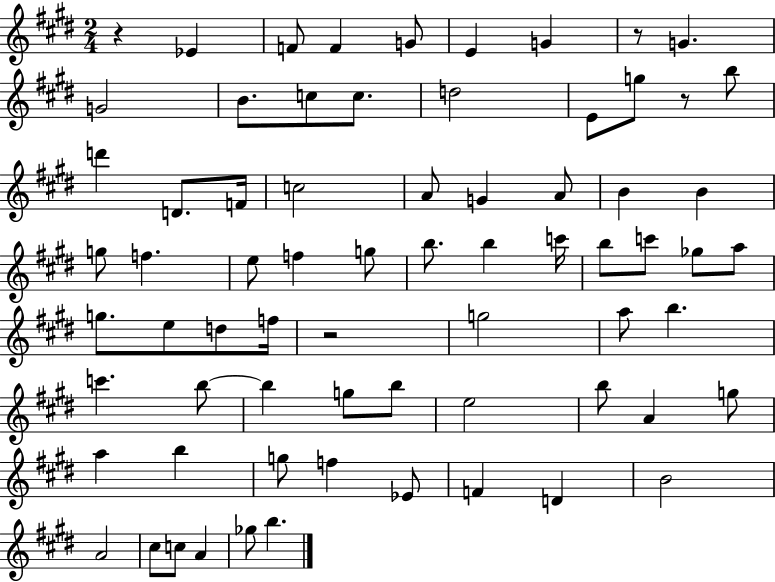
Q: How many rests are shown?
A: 4